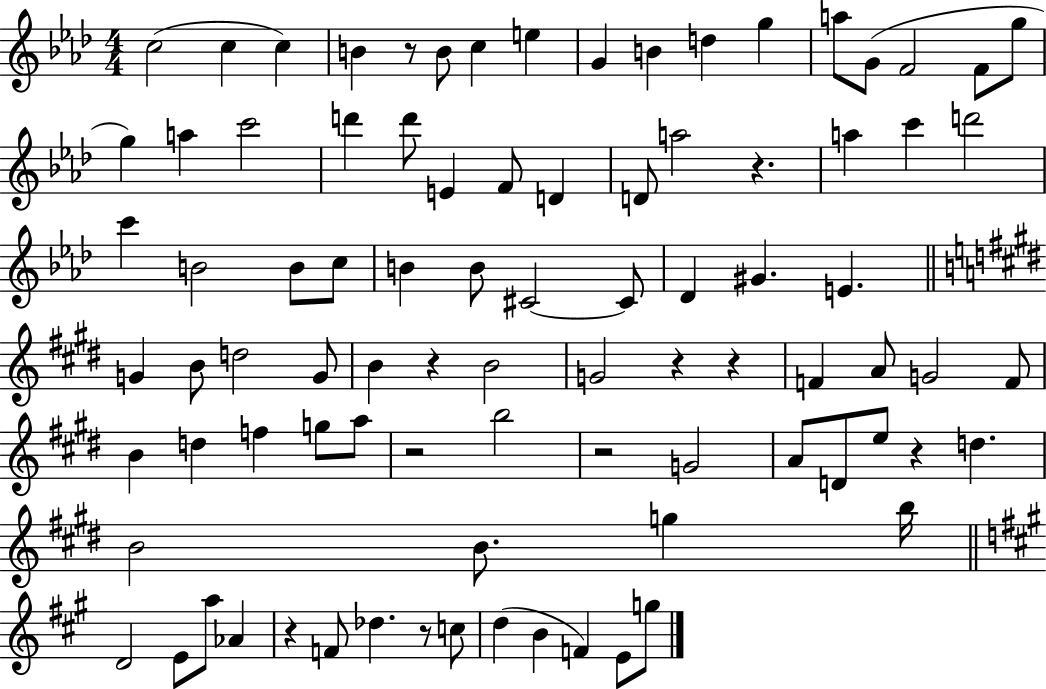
X:1
T:
M:4/4
L:1/8
K:Ab
(c4 c2 c2) | =B2 z =B c2 =e2 | G2 =B2 =d2 g2 | =a (G F4 F g |
g2) =a2 c'4 | =d'2 =d' =E2 F =D2 | =D =a4 z3 | =a2 c'2 =d'4 |
c'2 =B4 =B c | =B2 =B ^C4- ^C | D2 ^G3 =E3 ||
K:E
=G2 B =d4 =G | B2 z2 B4 | =G4 z2 z2 | =F2 A =G4 =F |
B2 =d2 =f2 =g a | z4 b4 | z4 =G4 | A =D e z2 =d3 |
B4 B3/2 =g2 b/2 ||
K:A
D4 E a _A2 | z2 =F _d3 z =c | (d2 B2 =F2) E =g |]